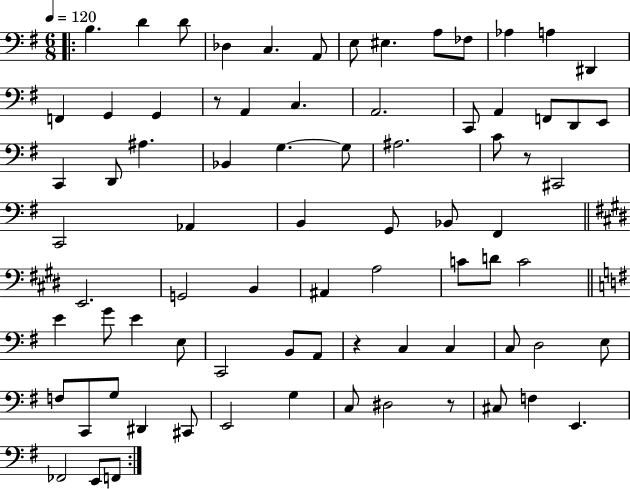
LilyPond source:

{
  \clef bass
  \numericTimeSignature
  \time 6/8
  \key g \major
  \tempo 4 = 120
  \repeat volta 2 { \bar ".|:" b4. d'4 d'8 | des4 c4. a,8 | e8 eis4. a8 fes8 | aes4 a4 dis,4 | \break f,4 g,4 g,4 | r8 a,4 c4. | a,2. | c,8 a,4 f,8 d,8 e,8 | \break c,4 d,8 ais4. | bes,4 g4.~ g8 | ais2. | c'8 r8 cis,2 | \break c,2 aes,4 | b,4 g,8 bes,8 fis,4 | \bar "||" \break \key e \major e,2. | g,2 b,4 | ais,4 a2 | c'8 d'8 c'2 | \break \bar "||" \break \key g \major e'4 g'8 e'4 e8 | c,2 b,8 a,8 | r4 c4 c4 | c8 d2 e8 | \break f8 c,8 g8 dis,4 cis,8 | e,2 g4 | c8 dis2 r8 | cis8 f4 e,4. | \break fes,2 e,8 f,8 | }
}